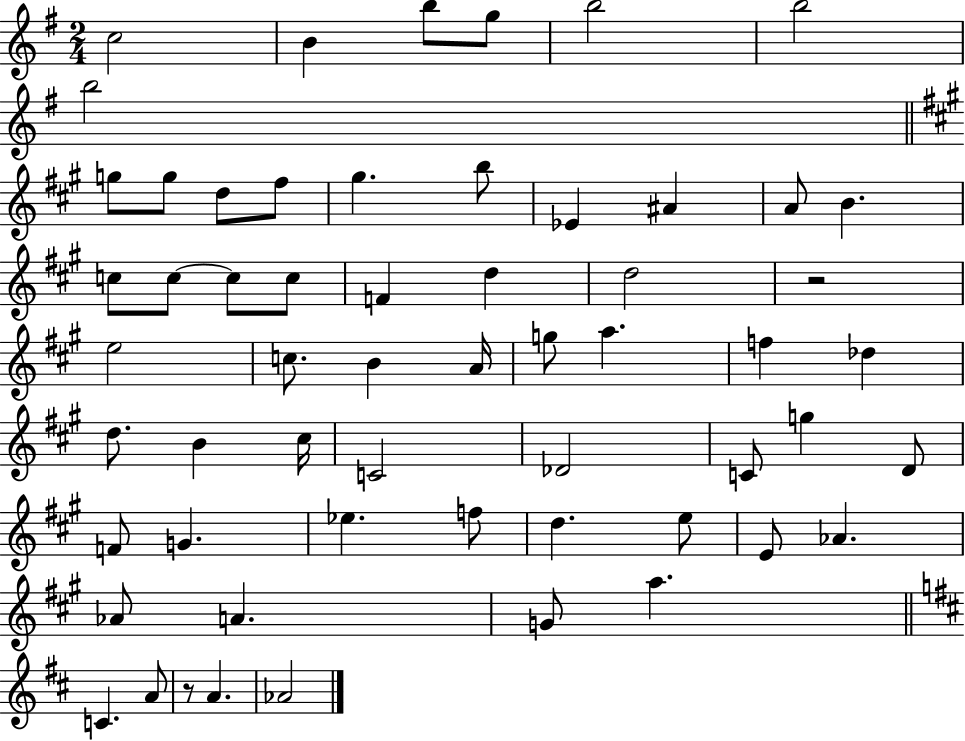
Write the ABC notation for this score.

X:1
T:
M:2/4
L:1/8
K:G
c4 | B2 b g | b4 | b4 |
b4 ||
K:A
=g =g d f | g3 b | _E2 ^A2 | A B3 |
=c =c- =c =c | =F2 d2 | d4 | z4 |
e4 | =c3/2 B2 A/2 | =g a3 | =f2 _d2 |
d3/2 B2 c/2 | =C4 | _D4 | =C =g2 D |
=F =G3 | _e3 =f | d3 e | E _A3 |
_A =A3 | =G a3 ||
K:D
=C3 A | z A3 | _A4 |]